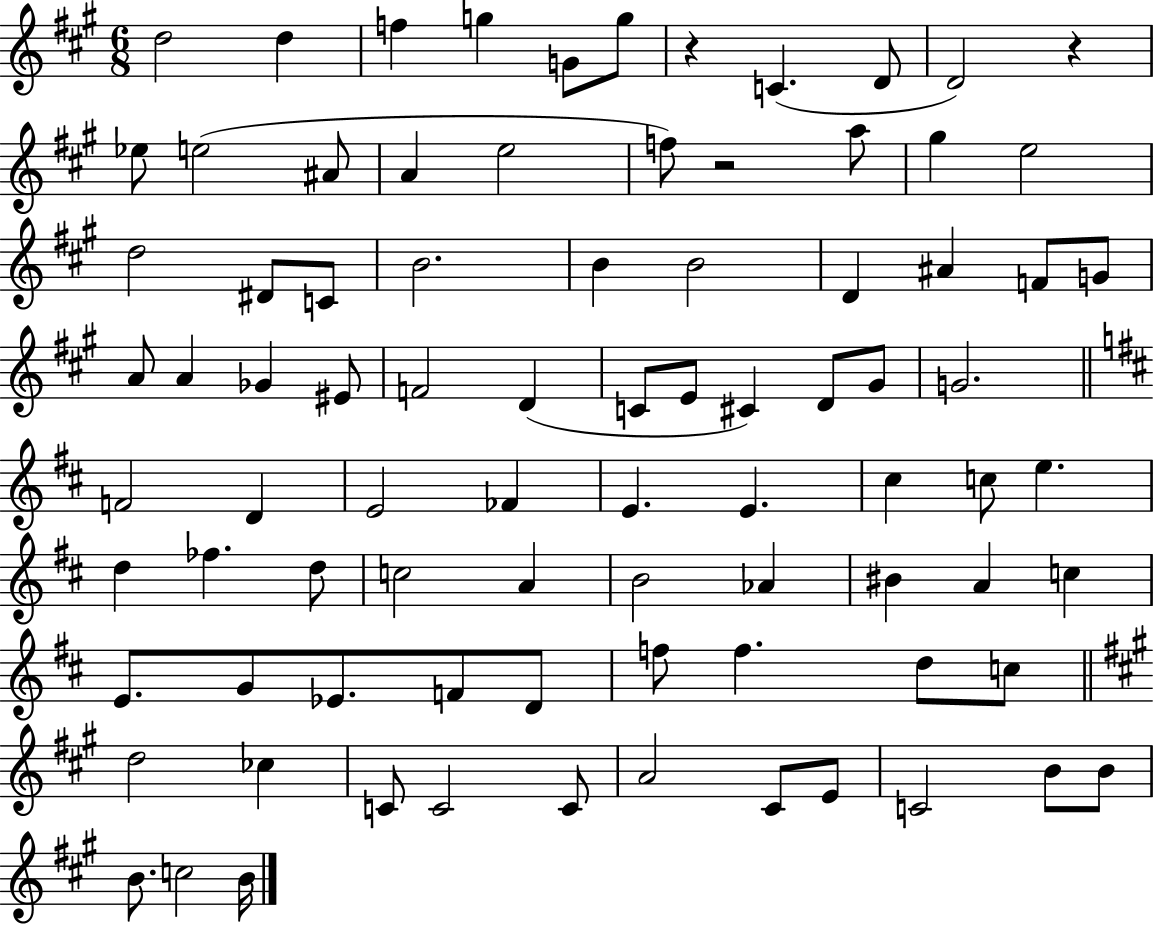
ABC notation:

X:1
T:
M:6/8
L:1/8
K:A
d4 d2 | =f2 =g2 =G =g | z2 (=C3 D | D4) z2 |
_e (=e4 ^A | A2 e4 | =f) z4 a | g2 e4 |
d4 ^D =C | B6 | B2 B4 | D2 ^A2 =F =G |
A A2 _G2 ^E | =F4 (D2 | =C E ^C2) D G | =G6 ||
K:D
=F4 D2 | E4 _F2 | E3 E3 | c2 =c e3 |
d2 _f3 d | =c4 A2 | B4 _A2 | ^B2 A2 =c2 |
E3/2 G _E3/2 =F D | =f =f3 d =c ||
K:A
d4 _c2 | =C =C4 =C | A4 C E | =C4 B B |
B3/2 =c4 B/2 |]